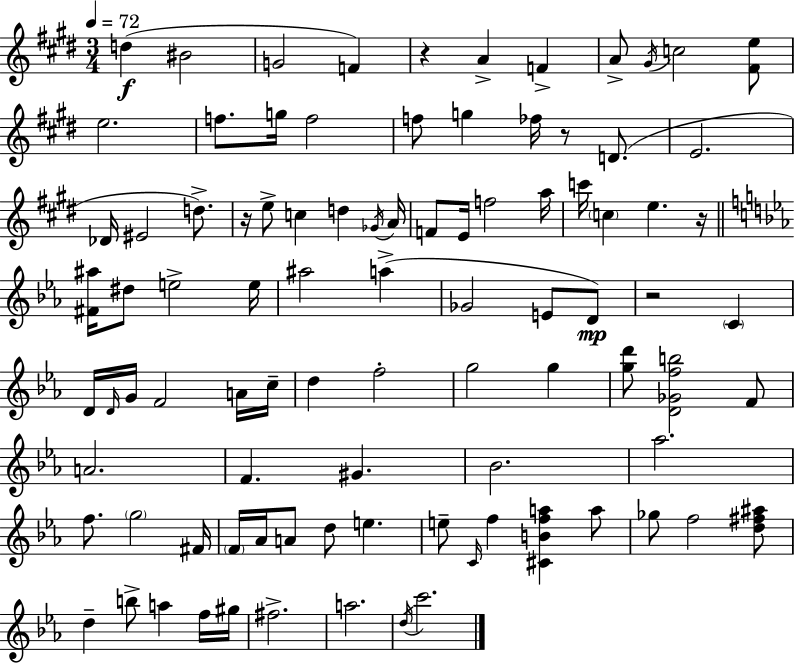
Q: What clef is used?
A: treble